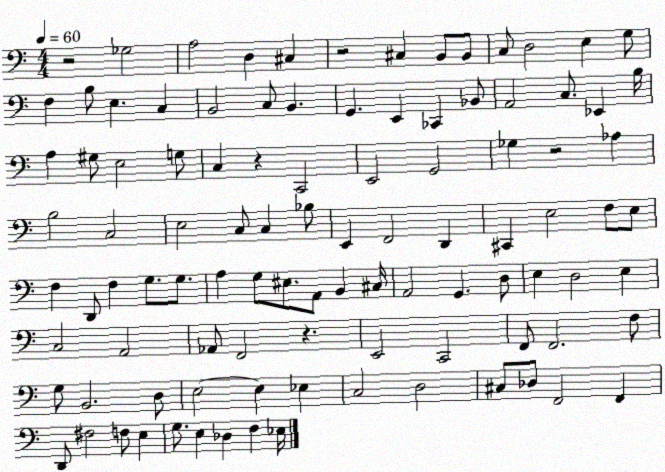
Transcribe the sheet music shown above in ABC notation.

X:1
T:
M:4/4
L:1/8
Q:1/4=60
K:C clef=bass
z4 _G,4 | A,4 D,2 ^C,2 | z4 ^C,2 B,, B,, | C, D,4 E,2 G, |
F,2 B, E,3 C,2 | B,,4 C, B,,3 | G,,3 E,,2 _C,,2 _B,, | A,,4 C,3/2 _E,,2 B,/2 |
A,2 ^G, E,4 =G, | C,2 z2 C,,4 | E,,4 G,,4 | _G,2 z4 _A,2 |
B,4 C,4 | E,4 C, C,2 _B, | E,,2 F,,4 D,,2 | ^C,,2 E,4 F, E, |
F,2 D,, F,2 G,3/2 G,3/2 | A,2 G, ^E,3/2 A,, B,,2 ^C,/2 | A,,4 G,,3 D, | E,2 D,4 E,2 |
C,4 A,,4 | _A,, F,,4 z3 | E,,4 C,,4 | F,, F,,6 F, |
G, B,,6 D, | E,4- E,2 _E,2 | C,4 D,4 | ^C, _D, F,,4 F,,2 |
D,, ^F,4 =F, E,2 | G,3/2 E,2 _D,2 F,2 _E,/2 |]